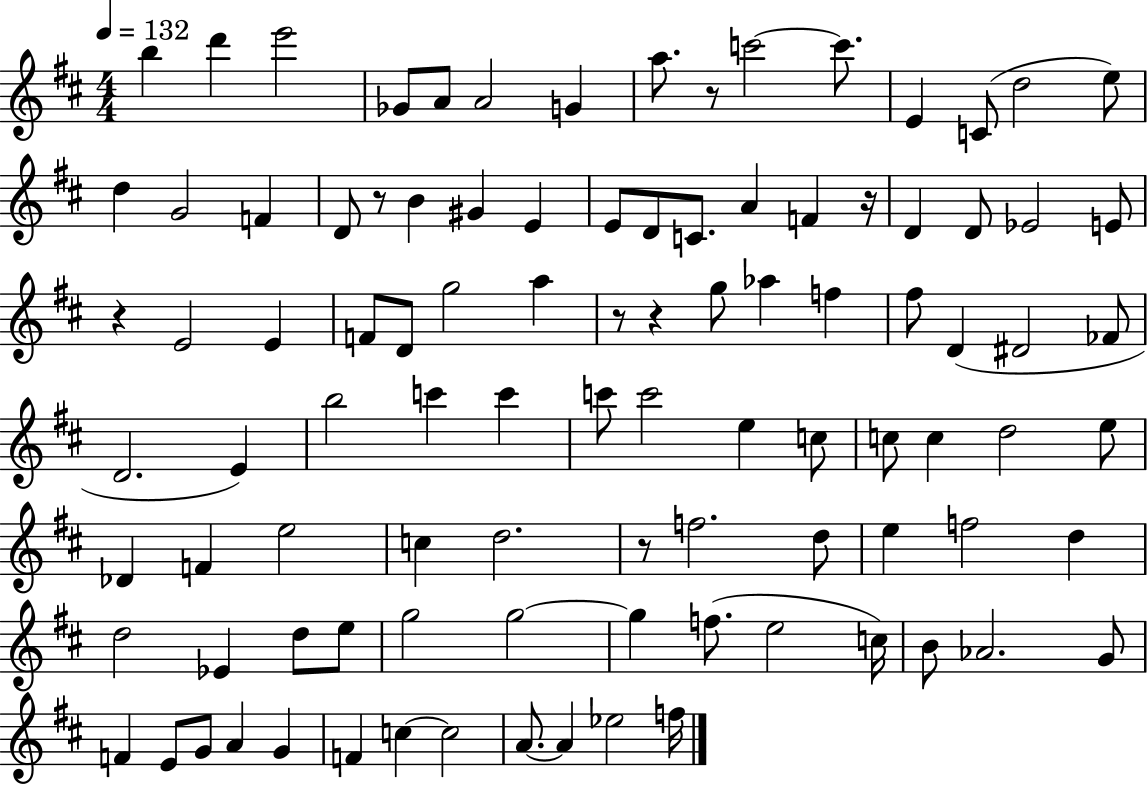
{
  \clef treble
  \numericTimeSignature
  \time 4/4
  \key d \major
  \tempo 4 = 132
  b''4 d'''4 e'''2 | ges'8 a'8 a'2 g'4 | a''8. r8 c'''2~ c'''8. | e'4 c'8( d''2 e''8) | \break d''4 g'2 f'4 | d'8 r8 b'4 gis'4 e'4 | e'8 d'8 c'8. a'4 f'4 r16 | d'4 d'8 ees'2 e'8 | \break r4 e'2 e'4 | f'8 d'8 g''2 a''4 | r8 r4 g''8 aes''4 f''4 | fis''8 d'4( dis'2 fes'8 | \break d'2. e'4) | b''2 c'''4 c'''4 | c'''8 c'''2 e''4 c''8 | c''8 c''4 d''2 e''8 | \break des'4 f'4 e''2 | c''4 d''2. | r8 f''2. d''8 | e''4 f''2 d''4 | \break d''2 ees'4 d''8 e''8 | g''2 g''2~ | g''4 f''8.( e''2 c''16) | b'8 aes'2. g'8 | \break f'4 e'8 g'8 a'4 g'4 | f'4 c''4~ c''2 | a'8.~ a'4 ees''2 f''16 | \bar "|."
}